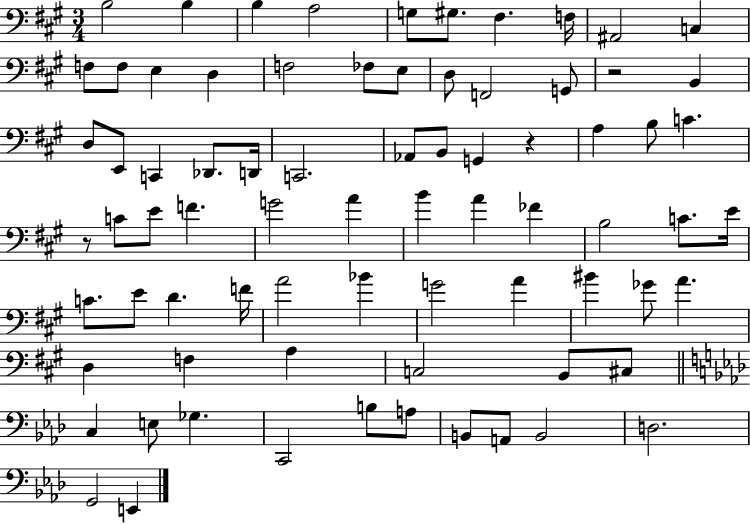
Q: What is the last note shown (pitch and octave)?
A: E2